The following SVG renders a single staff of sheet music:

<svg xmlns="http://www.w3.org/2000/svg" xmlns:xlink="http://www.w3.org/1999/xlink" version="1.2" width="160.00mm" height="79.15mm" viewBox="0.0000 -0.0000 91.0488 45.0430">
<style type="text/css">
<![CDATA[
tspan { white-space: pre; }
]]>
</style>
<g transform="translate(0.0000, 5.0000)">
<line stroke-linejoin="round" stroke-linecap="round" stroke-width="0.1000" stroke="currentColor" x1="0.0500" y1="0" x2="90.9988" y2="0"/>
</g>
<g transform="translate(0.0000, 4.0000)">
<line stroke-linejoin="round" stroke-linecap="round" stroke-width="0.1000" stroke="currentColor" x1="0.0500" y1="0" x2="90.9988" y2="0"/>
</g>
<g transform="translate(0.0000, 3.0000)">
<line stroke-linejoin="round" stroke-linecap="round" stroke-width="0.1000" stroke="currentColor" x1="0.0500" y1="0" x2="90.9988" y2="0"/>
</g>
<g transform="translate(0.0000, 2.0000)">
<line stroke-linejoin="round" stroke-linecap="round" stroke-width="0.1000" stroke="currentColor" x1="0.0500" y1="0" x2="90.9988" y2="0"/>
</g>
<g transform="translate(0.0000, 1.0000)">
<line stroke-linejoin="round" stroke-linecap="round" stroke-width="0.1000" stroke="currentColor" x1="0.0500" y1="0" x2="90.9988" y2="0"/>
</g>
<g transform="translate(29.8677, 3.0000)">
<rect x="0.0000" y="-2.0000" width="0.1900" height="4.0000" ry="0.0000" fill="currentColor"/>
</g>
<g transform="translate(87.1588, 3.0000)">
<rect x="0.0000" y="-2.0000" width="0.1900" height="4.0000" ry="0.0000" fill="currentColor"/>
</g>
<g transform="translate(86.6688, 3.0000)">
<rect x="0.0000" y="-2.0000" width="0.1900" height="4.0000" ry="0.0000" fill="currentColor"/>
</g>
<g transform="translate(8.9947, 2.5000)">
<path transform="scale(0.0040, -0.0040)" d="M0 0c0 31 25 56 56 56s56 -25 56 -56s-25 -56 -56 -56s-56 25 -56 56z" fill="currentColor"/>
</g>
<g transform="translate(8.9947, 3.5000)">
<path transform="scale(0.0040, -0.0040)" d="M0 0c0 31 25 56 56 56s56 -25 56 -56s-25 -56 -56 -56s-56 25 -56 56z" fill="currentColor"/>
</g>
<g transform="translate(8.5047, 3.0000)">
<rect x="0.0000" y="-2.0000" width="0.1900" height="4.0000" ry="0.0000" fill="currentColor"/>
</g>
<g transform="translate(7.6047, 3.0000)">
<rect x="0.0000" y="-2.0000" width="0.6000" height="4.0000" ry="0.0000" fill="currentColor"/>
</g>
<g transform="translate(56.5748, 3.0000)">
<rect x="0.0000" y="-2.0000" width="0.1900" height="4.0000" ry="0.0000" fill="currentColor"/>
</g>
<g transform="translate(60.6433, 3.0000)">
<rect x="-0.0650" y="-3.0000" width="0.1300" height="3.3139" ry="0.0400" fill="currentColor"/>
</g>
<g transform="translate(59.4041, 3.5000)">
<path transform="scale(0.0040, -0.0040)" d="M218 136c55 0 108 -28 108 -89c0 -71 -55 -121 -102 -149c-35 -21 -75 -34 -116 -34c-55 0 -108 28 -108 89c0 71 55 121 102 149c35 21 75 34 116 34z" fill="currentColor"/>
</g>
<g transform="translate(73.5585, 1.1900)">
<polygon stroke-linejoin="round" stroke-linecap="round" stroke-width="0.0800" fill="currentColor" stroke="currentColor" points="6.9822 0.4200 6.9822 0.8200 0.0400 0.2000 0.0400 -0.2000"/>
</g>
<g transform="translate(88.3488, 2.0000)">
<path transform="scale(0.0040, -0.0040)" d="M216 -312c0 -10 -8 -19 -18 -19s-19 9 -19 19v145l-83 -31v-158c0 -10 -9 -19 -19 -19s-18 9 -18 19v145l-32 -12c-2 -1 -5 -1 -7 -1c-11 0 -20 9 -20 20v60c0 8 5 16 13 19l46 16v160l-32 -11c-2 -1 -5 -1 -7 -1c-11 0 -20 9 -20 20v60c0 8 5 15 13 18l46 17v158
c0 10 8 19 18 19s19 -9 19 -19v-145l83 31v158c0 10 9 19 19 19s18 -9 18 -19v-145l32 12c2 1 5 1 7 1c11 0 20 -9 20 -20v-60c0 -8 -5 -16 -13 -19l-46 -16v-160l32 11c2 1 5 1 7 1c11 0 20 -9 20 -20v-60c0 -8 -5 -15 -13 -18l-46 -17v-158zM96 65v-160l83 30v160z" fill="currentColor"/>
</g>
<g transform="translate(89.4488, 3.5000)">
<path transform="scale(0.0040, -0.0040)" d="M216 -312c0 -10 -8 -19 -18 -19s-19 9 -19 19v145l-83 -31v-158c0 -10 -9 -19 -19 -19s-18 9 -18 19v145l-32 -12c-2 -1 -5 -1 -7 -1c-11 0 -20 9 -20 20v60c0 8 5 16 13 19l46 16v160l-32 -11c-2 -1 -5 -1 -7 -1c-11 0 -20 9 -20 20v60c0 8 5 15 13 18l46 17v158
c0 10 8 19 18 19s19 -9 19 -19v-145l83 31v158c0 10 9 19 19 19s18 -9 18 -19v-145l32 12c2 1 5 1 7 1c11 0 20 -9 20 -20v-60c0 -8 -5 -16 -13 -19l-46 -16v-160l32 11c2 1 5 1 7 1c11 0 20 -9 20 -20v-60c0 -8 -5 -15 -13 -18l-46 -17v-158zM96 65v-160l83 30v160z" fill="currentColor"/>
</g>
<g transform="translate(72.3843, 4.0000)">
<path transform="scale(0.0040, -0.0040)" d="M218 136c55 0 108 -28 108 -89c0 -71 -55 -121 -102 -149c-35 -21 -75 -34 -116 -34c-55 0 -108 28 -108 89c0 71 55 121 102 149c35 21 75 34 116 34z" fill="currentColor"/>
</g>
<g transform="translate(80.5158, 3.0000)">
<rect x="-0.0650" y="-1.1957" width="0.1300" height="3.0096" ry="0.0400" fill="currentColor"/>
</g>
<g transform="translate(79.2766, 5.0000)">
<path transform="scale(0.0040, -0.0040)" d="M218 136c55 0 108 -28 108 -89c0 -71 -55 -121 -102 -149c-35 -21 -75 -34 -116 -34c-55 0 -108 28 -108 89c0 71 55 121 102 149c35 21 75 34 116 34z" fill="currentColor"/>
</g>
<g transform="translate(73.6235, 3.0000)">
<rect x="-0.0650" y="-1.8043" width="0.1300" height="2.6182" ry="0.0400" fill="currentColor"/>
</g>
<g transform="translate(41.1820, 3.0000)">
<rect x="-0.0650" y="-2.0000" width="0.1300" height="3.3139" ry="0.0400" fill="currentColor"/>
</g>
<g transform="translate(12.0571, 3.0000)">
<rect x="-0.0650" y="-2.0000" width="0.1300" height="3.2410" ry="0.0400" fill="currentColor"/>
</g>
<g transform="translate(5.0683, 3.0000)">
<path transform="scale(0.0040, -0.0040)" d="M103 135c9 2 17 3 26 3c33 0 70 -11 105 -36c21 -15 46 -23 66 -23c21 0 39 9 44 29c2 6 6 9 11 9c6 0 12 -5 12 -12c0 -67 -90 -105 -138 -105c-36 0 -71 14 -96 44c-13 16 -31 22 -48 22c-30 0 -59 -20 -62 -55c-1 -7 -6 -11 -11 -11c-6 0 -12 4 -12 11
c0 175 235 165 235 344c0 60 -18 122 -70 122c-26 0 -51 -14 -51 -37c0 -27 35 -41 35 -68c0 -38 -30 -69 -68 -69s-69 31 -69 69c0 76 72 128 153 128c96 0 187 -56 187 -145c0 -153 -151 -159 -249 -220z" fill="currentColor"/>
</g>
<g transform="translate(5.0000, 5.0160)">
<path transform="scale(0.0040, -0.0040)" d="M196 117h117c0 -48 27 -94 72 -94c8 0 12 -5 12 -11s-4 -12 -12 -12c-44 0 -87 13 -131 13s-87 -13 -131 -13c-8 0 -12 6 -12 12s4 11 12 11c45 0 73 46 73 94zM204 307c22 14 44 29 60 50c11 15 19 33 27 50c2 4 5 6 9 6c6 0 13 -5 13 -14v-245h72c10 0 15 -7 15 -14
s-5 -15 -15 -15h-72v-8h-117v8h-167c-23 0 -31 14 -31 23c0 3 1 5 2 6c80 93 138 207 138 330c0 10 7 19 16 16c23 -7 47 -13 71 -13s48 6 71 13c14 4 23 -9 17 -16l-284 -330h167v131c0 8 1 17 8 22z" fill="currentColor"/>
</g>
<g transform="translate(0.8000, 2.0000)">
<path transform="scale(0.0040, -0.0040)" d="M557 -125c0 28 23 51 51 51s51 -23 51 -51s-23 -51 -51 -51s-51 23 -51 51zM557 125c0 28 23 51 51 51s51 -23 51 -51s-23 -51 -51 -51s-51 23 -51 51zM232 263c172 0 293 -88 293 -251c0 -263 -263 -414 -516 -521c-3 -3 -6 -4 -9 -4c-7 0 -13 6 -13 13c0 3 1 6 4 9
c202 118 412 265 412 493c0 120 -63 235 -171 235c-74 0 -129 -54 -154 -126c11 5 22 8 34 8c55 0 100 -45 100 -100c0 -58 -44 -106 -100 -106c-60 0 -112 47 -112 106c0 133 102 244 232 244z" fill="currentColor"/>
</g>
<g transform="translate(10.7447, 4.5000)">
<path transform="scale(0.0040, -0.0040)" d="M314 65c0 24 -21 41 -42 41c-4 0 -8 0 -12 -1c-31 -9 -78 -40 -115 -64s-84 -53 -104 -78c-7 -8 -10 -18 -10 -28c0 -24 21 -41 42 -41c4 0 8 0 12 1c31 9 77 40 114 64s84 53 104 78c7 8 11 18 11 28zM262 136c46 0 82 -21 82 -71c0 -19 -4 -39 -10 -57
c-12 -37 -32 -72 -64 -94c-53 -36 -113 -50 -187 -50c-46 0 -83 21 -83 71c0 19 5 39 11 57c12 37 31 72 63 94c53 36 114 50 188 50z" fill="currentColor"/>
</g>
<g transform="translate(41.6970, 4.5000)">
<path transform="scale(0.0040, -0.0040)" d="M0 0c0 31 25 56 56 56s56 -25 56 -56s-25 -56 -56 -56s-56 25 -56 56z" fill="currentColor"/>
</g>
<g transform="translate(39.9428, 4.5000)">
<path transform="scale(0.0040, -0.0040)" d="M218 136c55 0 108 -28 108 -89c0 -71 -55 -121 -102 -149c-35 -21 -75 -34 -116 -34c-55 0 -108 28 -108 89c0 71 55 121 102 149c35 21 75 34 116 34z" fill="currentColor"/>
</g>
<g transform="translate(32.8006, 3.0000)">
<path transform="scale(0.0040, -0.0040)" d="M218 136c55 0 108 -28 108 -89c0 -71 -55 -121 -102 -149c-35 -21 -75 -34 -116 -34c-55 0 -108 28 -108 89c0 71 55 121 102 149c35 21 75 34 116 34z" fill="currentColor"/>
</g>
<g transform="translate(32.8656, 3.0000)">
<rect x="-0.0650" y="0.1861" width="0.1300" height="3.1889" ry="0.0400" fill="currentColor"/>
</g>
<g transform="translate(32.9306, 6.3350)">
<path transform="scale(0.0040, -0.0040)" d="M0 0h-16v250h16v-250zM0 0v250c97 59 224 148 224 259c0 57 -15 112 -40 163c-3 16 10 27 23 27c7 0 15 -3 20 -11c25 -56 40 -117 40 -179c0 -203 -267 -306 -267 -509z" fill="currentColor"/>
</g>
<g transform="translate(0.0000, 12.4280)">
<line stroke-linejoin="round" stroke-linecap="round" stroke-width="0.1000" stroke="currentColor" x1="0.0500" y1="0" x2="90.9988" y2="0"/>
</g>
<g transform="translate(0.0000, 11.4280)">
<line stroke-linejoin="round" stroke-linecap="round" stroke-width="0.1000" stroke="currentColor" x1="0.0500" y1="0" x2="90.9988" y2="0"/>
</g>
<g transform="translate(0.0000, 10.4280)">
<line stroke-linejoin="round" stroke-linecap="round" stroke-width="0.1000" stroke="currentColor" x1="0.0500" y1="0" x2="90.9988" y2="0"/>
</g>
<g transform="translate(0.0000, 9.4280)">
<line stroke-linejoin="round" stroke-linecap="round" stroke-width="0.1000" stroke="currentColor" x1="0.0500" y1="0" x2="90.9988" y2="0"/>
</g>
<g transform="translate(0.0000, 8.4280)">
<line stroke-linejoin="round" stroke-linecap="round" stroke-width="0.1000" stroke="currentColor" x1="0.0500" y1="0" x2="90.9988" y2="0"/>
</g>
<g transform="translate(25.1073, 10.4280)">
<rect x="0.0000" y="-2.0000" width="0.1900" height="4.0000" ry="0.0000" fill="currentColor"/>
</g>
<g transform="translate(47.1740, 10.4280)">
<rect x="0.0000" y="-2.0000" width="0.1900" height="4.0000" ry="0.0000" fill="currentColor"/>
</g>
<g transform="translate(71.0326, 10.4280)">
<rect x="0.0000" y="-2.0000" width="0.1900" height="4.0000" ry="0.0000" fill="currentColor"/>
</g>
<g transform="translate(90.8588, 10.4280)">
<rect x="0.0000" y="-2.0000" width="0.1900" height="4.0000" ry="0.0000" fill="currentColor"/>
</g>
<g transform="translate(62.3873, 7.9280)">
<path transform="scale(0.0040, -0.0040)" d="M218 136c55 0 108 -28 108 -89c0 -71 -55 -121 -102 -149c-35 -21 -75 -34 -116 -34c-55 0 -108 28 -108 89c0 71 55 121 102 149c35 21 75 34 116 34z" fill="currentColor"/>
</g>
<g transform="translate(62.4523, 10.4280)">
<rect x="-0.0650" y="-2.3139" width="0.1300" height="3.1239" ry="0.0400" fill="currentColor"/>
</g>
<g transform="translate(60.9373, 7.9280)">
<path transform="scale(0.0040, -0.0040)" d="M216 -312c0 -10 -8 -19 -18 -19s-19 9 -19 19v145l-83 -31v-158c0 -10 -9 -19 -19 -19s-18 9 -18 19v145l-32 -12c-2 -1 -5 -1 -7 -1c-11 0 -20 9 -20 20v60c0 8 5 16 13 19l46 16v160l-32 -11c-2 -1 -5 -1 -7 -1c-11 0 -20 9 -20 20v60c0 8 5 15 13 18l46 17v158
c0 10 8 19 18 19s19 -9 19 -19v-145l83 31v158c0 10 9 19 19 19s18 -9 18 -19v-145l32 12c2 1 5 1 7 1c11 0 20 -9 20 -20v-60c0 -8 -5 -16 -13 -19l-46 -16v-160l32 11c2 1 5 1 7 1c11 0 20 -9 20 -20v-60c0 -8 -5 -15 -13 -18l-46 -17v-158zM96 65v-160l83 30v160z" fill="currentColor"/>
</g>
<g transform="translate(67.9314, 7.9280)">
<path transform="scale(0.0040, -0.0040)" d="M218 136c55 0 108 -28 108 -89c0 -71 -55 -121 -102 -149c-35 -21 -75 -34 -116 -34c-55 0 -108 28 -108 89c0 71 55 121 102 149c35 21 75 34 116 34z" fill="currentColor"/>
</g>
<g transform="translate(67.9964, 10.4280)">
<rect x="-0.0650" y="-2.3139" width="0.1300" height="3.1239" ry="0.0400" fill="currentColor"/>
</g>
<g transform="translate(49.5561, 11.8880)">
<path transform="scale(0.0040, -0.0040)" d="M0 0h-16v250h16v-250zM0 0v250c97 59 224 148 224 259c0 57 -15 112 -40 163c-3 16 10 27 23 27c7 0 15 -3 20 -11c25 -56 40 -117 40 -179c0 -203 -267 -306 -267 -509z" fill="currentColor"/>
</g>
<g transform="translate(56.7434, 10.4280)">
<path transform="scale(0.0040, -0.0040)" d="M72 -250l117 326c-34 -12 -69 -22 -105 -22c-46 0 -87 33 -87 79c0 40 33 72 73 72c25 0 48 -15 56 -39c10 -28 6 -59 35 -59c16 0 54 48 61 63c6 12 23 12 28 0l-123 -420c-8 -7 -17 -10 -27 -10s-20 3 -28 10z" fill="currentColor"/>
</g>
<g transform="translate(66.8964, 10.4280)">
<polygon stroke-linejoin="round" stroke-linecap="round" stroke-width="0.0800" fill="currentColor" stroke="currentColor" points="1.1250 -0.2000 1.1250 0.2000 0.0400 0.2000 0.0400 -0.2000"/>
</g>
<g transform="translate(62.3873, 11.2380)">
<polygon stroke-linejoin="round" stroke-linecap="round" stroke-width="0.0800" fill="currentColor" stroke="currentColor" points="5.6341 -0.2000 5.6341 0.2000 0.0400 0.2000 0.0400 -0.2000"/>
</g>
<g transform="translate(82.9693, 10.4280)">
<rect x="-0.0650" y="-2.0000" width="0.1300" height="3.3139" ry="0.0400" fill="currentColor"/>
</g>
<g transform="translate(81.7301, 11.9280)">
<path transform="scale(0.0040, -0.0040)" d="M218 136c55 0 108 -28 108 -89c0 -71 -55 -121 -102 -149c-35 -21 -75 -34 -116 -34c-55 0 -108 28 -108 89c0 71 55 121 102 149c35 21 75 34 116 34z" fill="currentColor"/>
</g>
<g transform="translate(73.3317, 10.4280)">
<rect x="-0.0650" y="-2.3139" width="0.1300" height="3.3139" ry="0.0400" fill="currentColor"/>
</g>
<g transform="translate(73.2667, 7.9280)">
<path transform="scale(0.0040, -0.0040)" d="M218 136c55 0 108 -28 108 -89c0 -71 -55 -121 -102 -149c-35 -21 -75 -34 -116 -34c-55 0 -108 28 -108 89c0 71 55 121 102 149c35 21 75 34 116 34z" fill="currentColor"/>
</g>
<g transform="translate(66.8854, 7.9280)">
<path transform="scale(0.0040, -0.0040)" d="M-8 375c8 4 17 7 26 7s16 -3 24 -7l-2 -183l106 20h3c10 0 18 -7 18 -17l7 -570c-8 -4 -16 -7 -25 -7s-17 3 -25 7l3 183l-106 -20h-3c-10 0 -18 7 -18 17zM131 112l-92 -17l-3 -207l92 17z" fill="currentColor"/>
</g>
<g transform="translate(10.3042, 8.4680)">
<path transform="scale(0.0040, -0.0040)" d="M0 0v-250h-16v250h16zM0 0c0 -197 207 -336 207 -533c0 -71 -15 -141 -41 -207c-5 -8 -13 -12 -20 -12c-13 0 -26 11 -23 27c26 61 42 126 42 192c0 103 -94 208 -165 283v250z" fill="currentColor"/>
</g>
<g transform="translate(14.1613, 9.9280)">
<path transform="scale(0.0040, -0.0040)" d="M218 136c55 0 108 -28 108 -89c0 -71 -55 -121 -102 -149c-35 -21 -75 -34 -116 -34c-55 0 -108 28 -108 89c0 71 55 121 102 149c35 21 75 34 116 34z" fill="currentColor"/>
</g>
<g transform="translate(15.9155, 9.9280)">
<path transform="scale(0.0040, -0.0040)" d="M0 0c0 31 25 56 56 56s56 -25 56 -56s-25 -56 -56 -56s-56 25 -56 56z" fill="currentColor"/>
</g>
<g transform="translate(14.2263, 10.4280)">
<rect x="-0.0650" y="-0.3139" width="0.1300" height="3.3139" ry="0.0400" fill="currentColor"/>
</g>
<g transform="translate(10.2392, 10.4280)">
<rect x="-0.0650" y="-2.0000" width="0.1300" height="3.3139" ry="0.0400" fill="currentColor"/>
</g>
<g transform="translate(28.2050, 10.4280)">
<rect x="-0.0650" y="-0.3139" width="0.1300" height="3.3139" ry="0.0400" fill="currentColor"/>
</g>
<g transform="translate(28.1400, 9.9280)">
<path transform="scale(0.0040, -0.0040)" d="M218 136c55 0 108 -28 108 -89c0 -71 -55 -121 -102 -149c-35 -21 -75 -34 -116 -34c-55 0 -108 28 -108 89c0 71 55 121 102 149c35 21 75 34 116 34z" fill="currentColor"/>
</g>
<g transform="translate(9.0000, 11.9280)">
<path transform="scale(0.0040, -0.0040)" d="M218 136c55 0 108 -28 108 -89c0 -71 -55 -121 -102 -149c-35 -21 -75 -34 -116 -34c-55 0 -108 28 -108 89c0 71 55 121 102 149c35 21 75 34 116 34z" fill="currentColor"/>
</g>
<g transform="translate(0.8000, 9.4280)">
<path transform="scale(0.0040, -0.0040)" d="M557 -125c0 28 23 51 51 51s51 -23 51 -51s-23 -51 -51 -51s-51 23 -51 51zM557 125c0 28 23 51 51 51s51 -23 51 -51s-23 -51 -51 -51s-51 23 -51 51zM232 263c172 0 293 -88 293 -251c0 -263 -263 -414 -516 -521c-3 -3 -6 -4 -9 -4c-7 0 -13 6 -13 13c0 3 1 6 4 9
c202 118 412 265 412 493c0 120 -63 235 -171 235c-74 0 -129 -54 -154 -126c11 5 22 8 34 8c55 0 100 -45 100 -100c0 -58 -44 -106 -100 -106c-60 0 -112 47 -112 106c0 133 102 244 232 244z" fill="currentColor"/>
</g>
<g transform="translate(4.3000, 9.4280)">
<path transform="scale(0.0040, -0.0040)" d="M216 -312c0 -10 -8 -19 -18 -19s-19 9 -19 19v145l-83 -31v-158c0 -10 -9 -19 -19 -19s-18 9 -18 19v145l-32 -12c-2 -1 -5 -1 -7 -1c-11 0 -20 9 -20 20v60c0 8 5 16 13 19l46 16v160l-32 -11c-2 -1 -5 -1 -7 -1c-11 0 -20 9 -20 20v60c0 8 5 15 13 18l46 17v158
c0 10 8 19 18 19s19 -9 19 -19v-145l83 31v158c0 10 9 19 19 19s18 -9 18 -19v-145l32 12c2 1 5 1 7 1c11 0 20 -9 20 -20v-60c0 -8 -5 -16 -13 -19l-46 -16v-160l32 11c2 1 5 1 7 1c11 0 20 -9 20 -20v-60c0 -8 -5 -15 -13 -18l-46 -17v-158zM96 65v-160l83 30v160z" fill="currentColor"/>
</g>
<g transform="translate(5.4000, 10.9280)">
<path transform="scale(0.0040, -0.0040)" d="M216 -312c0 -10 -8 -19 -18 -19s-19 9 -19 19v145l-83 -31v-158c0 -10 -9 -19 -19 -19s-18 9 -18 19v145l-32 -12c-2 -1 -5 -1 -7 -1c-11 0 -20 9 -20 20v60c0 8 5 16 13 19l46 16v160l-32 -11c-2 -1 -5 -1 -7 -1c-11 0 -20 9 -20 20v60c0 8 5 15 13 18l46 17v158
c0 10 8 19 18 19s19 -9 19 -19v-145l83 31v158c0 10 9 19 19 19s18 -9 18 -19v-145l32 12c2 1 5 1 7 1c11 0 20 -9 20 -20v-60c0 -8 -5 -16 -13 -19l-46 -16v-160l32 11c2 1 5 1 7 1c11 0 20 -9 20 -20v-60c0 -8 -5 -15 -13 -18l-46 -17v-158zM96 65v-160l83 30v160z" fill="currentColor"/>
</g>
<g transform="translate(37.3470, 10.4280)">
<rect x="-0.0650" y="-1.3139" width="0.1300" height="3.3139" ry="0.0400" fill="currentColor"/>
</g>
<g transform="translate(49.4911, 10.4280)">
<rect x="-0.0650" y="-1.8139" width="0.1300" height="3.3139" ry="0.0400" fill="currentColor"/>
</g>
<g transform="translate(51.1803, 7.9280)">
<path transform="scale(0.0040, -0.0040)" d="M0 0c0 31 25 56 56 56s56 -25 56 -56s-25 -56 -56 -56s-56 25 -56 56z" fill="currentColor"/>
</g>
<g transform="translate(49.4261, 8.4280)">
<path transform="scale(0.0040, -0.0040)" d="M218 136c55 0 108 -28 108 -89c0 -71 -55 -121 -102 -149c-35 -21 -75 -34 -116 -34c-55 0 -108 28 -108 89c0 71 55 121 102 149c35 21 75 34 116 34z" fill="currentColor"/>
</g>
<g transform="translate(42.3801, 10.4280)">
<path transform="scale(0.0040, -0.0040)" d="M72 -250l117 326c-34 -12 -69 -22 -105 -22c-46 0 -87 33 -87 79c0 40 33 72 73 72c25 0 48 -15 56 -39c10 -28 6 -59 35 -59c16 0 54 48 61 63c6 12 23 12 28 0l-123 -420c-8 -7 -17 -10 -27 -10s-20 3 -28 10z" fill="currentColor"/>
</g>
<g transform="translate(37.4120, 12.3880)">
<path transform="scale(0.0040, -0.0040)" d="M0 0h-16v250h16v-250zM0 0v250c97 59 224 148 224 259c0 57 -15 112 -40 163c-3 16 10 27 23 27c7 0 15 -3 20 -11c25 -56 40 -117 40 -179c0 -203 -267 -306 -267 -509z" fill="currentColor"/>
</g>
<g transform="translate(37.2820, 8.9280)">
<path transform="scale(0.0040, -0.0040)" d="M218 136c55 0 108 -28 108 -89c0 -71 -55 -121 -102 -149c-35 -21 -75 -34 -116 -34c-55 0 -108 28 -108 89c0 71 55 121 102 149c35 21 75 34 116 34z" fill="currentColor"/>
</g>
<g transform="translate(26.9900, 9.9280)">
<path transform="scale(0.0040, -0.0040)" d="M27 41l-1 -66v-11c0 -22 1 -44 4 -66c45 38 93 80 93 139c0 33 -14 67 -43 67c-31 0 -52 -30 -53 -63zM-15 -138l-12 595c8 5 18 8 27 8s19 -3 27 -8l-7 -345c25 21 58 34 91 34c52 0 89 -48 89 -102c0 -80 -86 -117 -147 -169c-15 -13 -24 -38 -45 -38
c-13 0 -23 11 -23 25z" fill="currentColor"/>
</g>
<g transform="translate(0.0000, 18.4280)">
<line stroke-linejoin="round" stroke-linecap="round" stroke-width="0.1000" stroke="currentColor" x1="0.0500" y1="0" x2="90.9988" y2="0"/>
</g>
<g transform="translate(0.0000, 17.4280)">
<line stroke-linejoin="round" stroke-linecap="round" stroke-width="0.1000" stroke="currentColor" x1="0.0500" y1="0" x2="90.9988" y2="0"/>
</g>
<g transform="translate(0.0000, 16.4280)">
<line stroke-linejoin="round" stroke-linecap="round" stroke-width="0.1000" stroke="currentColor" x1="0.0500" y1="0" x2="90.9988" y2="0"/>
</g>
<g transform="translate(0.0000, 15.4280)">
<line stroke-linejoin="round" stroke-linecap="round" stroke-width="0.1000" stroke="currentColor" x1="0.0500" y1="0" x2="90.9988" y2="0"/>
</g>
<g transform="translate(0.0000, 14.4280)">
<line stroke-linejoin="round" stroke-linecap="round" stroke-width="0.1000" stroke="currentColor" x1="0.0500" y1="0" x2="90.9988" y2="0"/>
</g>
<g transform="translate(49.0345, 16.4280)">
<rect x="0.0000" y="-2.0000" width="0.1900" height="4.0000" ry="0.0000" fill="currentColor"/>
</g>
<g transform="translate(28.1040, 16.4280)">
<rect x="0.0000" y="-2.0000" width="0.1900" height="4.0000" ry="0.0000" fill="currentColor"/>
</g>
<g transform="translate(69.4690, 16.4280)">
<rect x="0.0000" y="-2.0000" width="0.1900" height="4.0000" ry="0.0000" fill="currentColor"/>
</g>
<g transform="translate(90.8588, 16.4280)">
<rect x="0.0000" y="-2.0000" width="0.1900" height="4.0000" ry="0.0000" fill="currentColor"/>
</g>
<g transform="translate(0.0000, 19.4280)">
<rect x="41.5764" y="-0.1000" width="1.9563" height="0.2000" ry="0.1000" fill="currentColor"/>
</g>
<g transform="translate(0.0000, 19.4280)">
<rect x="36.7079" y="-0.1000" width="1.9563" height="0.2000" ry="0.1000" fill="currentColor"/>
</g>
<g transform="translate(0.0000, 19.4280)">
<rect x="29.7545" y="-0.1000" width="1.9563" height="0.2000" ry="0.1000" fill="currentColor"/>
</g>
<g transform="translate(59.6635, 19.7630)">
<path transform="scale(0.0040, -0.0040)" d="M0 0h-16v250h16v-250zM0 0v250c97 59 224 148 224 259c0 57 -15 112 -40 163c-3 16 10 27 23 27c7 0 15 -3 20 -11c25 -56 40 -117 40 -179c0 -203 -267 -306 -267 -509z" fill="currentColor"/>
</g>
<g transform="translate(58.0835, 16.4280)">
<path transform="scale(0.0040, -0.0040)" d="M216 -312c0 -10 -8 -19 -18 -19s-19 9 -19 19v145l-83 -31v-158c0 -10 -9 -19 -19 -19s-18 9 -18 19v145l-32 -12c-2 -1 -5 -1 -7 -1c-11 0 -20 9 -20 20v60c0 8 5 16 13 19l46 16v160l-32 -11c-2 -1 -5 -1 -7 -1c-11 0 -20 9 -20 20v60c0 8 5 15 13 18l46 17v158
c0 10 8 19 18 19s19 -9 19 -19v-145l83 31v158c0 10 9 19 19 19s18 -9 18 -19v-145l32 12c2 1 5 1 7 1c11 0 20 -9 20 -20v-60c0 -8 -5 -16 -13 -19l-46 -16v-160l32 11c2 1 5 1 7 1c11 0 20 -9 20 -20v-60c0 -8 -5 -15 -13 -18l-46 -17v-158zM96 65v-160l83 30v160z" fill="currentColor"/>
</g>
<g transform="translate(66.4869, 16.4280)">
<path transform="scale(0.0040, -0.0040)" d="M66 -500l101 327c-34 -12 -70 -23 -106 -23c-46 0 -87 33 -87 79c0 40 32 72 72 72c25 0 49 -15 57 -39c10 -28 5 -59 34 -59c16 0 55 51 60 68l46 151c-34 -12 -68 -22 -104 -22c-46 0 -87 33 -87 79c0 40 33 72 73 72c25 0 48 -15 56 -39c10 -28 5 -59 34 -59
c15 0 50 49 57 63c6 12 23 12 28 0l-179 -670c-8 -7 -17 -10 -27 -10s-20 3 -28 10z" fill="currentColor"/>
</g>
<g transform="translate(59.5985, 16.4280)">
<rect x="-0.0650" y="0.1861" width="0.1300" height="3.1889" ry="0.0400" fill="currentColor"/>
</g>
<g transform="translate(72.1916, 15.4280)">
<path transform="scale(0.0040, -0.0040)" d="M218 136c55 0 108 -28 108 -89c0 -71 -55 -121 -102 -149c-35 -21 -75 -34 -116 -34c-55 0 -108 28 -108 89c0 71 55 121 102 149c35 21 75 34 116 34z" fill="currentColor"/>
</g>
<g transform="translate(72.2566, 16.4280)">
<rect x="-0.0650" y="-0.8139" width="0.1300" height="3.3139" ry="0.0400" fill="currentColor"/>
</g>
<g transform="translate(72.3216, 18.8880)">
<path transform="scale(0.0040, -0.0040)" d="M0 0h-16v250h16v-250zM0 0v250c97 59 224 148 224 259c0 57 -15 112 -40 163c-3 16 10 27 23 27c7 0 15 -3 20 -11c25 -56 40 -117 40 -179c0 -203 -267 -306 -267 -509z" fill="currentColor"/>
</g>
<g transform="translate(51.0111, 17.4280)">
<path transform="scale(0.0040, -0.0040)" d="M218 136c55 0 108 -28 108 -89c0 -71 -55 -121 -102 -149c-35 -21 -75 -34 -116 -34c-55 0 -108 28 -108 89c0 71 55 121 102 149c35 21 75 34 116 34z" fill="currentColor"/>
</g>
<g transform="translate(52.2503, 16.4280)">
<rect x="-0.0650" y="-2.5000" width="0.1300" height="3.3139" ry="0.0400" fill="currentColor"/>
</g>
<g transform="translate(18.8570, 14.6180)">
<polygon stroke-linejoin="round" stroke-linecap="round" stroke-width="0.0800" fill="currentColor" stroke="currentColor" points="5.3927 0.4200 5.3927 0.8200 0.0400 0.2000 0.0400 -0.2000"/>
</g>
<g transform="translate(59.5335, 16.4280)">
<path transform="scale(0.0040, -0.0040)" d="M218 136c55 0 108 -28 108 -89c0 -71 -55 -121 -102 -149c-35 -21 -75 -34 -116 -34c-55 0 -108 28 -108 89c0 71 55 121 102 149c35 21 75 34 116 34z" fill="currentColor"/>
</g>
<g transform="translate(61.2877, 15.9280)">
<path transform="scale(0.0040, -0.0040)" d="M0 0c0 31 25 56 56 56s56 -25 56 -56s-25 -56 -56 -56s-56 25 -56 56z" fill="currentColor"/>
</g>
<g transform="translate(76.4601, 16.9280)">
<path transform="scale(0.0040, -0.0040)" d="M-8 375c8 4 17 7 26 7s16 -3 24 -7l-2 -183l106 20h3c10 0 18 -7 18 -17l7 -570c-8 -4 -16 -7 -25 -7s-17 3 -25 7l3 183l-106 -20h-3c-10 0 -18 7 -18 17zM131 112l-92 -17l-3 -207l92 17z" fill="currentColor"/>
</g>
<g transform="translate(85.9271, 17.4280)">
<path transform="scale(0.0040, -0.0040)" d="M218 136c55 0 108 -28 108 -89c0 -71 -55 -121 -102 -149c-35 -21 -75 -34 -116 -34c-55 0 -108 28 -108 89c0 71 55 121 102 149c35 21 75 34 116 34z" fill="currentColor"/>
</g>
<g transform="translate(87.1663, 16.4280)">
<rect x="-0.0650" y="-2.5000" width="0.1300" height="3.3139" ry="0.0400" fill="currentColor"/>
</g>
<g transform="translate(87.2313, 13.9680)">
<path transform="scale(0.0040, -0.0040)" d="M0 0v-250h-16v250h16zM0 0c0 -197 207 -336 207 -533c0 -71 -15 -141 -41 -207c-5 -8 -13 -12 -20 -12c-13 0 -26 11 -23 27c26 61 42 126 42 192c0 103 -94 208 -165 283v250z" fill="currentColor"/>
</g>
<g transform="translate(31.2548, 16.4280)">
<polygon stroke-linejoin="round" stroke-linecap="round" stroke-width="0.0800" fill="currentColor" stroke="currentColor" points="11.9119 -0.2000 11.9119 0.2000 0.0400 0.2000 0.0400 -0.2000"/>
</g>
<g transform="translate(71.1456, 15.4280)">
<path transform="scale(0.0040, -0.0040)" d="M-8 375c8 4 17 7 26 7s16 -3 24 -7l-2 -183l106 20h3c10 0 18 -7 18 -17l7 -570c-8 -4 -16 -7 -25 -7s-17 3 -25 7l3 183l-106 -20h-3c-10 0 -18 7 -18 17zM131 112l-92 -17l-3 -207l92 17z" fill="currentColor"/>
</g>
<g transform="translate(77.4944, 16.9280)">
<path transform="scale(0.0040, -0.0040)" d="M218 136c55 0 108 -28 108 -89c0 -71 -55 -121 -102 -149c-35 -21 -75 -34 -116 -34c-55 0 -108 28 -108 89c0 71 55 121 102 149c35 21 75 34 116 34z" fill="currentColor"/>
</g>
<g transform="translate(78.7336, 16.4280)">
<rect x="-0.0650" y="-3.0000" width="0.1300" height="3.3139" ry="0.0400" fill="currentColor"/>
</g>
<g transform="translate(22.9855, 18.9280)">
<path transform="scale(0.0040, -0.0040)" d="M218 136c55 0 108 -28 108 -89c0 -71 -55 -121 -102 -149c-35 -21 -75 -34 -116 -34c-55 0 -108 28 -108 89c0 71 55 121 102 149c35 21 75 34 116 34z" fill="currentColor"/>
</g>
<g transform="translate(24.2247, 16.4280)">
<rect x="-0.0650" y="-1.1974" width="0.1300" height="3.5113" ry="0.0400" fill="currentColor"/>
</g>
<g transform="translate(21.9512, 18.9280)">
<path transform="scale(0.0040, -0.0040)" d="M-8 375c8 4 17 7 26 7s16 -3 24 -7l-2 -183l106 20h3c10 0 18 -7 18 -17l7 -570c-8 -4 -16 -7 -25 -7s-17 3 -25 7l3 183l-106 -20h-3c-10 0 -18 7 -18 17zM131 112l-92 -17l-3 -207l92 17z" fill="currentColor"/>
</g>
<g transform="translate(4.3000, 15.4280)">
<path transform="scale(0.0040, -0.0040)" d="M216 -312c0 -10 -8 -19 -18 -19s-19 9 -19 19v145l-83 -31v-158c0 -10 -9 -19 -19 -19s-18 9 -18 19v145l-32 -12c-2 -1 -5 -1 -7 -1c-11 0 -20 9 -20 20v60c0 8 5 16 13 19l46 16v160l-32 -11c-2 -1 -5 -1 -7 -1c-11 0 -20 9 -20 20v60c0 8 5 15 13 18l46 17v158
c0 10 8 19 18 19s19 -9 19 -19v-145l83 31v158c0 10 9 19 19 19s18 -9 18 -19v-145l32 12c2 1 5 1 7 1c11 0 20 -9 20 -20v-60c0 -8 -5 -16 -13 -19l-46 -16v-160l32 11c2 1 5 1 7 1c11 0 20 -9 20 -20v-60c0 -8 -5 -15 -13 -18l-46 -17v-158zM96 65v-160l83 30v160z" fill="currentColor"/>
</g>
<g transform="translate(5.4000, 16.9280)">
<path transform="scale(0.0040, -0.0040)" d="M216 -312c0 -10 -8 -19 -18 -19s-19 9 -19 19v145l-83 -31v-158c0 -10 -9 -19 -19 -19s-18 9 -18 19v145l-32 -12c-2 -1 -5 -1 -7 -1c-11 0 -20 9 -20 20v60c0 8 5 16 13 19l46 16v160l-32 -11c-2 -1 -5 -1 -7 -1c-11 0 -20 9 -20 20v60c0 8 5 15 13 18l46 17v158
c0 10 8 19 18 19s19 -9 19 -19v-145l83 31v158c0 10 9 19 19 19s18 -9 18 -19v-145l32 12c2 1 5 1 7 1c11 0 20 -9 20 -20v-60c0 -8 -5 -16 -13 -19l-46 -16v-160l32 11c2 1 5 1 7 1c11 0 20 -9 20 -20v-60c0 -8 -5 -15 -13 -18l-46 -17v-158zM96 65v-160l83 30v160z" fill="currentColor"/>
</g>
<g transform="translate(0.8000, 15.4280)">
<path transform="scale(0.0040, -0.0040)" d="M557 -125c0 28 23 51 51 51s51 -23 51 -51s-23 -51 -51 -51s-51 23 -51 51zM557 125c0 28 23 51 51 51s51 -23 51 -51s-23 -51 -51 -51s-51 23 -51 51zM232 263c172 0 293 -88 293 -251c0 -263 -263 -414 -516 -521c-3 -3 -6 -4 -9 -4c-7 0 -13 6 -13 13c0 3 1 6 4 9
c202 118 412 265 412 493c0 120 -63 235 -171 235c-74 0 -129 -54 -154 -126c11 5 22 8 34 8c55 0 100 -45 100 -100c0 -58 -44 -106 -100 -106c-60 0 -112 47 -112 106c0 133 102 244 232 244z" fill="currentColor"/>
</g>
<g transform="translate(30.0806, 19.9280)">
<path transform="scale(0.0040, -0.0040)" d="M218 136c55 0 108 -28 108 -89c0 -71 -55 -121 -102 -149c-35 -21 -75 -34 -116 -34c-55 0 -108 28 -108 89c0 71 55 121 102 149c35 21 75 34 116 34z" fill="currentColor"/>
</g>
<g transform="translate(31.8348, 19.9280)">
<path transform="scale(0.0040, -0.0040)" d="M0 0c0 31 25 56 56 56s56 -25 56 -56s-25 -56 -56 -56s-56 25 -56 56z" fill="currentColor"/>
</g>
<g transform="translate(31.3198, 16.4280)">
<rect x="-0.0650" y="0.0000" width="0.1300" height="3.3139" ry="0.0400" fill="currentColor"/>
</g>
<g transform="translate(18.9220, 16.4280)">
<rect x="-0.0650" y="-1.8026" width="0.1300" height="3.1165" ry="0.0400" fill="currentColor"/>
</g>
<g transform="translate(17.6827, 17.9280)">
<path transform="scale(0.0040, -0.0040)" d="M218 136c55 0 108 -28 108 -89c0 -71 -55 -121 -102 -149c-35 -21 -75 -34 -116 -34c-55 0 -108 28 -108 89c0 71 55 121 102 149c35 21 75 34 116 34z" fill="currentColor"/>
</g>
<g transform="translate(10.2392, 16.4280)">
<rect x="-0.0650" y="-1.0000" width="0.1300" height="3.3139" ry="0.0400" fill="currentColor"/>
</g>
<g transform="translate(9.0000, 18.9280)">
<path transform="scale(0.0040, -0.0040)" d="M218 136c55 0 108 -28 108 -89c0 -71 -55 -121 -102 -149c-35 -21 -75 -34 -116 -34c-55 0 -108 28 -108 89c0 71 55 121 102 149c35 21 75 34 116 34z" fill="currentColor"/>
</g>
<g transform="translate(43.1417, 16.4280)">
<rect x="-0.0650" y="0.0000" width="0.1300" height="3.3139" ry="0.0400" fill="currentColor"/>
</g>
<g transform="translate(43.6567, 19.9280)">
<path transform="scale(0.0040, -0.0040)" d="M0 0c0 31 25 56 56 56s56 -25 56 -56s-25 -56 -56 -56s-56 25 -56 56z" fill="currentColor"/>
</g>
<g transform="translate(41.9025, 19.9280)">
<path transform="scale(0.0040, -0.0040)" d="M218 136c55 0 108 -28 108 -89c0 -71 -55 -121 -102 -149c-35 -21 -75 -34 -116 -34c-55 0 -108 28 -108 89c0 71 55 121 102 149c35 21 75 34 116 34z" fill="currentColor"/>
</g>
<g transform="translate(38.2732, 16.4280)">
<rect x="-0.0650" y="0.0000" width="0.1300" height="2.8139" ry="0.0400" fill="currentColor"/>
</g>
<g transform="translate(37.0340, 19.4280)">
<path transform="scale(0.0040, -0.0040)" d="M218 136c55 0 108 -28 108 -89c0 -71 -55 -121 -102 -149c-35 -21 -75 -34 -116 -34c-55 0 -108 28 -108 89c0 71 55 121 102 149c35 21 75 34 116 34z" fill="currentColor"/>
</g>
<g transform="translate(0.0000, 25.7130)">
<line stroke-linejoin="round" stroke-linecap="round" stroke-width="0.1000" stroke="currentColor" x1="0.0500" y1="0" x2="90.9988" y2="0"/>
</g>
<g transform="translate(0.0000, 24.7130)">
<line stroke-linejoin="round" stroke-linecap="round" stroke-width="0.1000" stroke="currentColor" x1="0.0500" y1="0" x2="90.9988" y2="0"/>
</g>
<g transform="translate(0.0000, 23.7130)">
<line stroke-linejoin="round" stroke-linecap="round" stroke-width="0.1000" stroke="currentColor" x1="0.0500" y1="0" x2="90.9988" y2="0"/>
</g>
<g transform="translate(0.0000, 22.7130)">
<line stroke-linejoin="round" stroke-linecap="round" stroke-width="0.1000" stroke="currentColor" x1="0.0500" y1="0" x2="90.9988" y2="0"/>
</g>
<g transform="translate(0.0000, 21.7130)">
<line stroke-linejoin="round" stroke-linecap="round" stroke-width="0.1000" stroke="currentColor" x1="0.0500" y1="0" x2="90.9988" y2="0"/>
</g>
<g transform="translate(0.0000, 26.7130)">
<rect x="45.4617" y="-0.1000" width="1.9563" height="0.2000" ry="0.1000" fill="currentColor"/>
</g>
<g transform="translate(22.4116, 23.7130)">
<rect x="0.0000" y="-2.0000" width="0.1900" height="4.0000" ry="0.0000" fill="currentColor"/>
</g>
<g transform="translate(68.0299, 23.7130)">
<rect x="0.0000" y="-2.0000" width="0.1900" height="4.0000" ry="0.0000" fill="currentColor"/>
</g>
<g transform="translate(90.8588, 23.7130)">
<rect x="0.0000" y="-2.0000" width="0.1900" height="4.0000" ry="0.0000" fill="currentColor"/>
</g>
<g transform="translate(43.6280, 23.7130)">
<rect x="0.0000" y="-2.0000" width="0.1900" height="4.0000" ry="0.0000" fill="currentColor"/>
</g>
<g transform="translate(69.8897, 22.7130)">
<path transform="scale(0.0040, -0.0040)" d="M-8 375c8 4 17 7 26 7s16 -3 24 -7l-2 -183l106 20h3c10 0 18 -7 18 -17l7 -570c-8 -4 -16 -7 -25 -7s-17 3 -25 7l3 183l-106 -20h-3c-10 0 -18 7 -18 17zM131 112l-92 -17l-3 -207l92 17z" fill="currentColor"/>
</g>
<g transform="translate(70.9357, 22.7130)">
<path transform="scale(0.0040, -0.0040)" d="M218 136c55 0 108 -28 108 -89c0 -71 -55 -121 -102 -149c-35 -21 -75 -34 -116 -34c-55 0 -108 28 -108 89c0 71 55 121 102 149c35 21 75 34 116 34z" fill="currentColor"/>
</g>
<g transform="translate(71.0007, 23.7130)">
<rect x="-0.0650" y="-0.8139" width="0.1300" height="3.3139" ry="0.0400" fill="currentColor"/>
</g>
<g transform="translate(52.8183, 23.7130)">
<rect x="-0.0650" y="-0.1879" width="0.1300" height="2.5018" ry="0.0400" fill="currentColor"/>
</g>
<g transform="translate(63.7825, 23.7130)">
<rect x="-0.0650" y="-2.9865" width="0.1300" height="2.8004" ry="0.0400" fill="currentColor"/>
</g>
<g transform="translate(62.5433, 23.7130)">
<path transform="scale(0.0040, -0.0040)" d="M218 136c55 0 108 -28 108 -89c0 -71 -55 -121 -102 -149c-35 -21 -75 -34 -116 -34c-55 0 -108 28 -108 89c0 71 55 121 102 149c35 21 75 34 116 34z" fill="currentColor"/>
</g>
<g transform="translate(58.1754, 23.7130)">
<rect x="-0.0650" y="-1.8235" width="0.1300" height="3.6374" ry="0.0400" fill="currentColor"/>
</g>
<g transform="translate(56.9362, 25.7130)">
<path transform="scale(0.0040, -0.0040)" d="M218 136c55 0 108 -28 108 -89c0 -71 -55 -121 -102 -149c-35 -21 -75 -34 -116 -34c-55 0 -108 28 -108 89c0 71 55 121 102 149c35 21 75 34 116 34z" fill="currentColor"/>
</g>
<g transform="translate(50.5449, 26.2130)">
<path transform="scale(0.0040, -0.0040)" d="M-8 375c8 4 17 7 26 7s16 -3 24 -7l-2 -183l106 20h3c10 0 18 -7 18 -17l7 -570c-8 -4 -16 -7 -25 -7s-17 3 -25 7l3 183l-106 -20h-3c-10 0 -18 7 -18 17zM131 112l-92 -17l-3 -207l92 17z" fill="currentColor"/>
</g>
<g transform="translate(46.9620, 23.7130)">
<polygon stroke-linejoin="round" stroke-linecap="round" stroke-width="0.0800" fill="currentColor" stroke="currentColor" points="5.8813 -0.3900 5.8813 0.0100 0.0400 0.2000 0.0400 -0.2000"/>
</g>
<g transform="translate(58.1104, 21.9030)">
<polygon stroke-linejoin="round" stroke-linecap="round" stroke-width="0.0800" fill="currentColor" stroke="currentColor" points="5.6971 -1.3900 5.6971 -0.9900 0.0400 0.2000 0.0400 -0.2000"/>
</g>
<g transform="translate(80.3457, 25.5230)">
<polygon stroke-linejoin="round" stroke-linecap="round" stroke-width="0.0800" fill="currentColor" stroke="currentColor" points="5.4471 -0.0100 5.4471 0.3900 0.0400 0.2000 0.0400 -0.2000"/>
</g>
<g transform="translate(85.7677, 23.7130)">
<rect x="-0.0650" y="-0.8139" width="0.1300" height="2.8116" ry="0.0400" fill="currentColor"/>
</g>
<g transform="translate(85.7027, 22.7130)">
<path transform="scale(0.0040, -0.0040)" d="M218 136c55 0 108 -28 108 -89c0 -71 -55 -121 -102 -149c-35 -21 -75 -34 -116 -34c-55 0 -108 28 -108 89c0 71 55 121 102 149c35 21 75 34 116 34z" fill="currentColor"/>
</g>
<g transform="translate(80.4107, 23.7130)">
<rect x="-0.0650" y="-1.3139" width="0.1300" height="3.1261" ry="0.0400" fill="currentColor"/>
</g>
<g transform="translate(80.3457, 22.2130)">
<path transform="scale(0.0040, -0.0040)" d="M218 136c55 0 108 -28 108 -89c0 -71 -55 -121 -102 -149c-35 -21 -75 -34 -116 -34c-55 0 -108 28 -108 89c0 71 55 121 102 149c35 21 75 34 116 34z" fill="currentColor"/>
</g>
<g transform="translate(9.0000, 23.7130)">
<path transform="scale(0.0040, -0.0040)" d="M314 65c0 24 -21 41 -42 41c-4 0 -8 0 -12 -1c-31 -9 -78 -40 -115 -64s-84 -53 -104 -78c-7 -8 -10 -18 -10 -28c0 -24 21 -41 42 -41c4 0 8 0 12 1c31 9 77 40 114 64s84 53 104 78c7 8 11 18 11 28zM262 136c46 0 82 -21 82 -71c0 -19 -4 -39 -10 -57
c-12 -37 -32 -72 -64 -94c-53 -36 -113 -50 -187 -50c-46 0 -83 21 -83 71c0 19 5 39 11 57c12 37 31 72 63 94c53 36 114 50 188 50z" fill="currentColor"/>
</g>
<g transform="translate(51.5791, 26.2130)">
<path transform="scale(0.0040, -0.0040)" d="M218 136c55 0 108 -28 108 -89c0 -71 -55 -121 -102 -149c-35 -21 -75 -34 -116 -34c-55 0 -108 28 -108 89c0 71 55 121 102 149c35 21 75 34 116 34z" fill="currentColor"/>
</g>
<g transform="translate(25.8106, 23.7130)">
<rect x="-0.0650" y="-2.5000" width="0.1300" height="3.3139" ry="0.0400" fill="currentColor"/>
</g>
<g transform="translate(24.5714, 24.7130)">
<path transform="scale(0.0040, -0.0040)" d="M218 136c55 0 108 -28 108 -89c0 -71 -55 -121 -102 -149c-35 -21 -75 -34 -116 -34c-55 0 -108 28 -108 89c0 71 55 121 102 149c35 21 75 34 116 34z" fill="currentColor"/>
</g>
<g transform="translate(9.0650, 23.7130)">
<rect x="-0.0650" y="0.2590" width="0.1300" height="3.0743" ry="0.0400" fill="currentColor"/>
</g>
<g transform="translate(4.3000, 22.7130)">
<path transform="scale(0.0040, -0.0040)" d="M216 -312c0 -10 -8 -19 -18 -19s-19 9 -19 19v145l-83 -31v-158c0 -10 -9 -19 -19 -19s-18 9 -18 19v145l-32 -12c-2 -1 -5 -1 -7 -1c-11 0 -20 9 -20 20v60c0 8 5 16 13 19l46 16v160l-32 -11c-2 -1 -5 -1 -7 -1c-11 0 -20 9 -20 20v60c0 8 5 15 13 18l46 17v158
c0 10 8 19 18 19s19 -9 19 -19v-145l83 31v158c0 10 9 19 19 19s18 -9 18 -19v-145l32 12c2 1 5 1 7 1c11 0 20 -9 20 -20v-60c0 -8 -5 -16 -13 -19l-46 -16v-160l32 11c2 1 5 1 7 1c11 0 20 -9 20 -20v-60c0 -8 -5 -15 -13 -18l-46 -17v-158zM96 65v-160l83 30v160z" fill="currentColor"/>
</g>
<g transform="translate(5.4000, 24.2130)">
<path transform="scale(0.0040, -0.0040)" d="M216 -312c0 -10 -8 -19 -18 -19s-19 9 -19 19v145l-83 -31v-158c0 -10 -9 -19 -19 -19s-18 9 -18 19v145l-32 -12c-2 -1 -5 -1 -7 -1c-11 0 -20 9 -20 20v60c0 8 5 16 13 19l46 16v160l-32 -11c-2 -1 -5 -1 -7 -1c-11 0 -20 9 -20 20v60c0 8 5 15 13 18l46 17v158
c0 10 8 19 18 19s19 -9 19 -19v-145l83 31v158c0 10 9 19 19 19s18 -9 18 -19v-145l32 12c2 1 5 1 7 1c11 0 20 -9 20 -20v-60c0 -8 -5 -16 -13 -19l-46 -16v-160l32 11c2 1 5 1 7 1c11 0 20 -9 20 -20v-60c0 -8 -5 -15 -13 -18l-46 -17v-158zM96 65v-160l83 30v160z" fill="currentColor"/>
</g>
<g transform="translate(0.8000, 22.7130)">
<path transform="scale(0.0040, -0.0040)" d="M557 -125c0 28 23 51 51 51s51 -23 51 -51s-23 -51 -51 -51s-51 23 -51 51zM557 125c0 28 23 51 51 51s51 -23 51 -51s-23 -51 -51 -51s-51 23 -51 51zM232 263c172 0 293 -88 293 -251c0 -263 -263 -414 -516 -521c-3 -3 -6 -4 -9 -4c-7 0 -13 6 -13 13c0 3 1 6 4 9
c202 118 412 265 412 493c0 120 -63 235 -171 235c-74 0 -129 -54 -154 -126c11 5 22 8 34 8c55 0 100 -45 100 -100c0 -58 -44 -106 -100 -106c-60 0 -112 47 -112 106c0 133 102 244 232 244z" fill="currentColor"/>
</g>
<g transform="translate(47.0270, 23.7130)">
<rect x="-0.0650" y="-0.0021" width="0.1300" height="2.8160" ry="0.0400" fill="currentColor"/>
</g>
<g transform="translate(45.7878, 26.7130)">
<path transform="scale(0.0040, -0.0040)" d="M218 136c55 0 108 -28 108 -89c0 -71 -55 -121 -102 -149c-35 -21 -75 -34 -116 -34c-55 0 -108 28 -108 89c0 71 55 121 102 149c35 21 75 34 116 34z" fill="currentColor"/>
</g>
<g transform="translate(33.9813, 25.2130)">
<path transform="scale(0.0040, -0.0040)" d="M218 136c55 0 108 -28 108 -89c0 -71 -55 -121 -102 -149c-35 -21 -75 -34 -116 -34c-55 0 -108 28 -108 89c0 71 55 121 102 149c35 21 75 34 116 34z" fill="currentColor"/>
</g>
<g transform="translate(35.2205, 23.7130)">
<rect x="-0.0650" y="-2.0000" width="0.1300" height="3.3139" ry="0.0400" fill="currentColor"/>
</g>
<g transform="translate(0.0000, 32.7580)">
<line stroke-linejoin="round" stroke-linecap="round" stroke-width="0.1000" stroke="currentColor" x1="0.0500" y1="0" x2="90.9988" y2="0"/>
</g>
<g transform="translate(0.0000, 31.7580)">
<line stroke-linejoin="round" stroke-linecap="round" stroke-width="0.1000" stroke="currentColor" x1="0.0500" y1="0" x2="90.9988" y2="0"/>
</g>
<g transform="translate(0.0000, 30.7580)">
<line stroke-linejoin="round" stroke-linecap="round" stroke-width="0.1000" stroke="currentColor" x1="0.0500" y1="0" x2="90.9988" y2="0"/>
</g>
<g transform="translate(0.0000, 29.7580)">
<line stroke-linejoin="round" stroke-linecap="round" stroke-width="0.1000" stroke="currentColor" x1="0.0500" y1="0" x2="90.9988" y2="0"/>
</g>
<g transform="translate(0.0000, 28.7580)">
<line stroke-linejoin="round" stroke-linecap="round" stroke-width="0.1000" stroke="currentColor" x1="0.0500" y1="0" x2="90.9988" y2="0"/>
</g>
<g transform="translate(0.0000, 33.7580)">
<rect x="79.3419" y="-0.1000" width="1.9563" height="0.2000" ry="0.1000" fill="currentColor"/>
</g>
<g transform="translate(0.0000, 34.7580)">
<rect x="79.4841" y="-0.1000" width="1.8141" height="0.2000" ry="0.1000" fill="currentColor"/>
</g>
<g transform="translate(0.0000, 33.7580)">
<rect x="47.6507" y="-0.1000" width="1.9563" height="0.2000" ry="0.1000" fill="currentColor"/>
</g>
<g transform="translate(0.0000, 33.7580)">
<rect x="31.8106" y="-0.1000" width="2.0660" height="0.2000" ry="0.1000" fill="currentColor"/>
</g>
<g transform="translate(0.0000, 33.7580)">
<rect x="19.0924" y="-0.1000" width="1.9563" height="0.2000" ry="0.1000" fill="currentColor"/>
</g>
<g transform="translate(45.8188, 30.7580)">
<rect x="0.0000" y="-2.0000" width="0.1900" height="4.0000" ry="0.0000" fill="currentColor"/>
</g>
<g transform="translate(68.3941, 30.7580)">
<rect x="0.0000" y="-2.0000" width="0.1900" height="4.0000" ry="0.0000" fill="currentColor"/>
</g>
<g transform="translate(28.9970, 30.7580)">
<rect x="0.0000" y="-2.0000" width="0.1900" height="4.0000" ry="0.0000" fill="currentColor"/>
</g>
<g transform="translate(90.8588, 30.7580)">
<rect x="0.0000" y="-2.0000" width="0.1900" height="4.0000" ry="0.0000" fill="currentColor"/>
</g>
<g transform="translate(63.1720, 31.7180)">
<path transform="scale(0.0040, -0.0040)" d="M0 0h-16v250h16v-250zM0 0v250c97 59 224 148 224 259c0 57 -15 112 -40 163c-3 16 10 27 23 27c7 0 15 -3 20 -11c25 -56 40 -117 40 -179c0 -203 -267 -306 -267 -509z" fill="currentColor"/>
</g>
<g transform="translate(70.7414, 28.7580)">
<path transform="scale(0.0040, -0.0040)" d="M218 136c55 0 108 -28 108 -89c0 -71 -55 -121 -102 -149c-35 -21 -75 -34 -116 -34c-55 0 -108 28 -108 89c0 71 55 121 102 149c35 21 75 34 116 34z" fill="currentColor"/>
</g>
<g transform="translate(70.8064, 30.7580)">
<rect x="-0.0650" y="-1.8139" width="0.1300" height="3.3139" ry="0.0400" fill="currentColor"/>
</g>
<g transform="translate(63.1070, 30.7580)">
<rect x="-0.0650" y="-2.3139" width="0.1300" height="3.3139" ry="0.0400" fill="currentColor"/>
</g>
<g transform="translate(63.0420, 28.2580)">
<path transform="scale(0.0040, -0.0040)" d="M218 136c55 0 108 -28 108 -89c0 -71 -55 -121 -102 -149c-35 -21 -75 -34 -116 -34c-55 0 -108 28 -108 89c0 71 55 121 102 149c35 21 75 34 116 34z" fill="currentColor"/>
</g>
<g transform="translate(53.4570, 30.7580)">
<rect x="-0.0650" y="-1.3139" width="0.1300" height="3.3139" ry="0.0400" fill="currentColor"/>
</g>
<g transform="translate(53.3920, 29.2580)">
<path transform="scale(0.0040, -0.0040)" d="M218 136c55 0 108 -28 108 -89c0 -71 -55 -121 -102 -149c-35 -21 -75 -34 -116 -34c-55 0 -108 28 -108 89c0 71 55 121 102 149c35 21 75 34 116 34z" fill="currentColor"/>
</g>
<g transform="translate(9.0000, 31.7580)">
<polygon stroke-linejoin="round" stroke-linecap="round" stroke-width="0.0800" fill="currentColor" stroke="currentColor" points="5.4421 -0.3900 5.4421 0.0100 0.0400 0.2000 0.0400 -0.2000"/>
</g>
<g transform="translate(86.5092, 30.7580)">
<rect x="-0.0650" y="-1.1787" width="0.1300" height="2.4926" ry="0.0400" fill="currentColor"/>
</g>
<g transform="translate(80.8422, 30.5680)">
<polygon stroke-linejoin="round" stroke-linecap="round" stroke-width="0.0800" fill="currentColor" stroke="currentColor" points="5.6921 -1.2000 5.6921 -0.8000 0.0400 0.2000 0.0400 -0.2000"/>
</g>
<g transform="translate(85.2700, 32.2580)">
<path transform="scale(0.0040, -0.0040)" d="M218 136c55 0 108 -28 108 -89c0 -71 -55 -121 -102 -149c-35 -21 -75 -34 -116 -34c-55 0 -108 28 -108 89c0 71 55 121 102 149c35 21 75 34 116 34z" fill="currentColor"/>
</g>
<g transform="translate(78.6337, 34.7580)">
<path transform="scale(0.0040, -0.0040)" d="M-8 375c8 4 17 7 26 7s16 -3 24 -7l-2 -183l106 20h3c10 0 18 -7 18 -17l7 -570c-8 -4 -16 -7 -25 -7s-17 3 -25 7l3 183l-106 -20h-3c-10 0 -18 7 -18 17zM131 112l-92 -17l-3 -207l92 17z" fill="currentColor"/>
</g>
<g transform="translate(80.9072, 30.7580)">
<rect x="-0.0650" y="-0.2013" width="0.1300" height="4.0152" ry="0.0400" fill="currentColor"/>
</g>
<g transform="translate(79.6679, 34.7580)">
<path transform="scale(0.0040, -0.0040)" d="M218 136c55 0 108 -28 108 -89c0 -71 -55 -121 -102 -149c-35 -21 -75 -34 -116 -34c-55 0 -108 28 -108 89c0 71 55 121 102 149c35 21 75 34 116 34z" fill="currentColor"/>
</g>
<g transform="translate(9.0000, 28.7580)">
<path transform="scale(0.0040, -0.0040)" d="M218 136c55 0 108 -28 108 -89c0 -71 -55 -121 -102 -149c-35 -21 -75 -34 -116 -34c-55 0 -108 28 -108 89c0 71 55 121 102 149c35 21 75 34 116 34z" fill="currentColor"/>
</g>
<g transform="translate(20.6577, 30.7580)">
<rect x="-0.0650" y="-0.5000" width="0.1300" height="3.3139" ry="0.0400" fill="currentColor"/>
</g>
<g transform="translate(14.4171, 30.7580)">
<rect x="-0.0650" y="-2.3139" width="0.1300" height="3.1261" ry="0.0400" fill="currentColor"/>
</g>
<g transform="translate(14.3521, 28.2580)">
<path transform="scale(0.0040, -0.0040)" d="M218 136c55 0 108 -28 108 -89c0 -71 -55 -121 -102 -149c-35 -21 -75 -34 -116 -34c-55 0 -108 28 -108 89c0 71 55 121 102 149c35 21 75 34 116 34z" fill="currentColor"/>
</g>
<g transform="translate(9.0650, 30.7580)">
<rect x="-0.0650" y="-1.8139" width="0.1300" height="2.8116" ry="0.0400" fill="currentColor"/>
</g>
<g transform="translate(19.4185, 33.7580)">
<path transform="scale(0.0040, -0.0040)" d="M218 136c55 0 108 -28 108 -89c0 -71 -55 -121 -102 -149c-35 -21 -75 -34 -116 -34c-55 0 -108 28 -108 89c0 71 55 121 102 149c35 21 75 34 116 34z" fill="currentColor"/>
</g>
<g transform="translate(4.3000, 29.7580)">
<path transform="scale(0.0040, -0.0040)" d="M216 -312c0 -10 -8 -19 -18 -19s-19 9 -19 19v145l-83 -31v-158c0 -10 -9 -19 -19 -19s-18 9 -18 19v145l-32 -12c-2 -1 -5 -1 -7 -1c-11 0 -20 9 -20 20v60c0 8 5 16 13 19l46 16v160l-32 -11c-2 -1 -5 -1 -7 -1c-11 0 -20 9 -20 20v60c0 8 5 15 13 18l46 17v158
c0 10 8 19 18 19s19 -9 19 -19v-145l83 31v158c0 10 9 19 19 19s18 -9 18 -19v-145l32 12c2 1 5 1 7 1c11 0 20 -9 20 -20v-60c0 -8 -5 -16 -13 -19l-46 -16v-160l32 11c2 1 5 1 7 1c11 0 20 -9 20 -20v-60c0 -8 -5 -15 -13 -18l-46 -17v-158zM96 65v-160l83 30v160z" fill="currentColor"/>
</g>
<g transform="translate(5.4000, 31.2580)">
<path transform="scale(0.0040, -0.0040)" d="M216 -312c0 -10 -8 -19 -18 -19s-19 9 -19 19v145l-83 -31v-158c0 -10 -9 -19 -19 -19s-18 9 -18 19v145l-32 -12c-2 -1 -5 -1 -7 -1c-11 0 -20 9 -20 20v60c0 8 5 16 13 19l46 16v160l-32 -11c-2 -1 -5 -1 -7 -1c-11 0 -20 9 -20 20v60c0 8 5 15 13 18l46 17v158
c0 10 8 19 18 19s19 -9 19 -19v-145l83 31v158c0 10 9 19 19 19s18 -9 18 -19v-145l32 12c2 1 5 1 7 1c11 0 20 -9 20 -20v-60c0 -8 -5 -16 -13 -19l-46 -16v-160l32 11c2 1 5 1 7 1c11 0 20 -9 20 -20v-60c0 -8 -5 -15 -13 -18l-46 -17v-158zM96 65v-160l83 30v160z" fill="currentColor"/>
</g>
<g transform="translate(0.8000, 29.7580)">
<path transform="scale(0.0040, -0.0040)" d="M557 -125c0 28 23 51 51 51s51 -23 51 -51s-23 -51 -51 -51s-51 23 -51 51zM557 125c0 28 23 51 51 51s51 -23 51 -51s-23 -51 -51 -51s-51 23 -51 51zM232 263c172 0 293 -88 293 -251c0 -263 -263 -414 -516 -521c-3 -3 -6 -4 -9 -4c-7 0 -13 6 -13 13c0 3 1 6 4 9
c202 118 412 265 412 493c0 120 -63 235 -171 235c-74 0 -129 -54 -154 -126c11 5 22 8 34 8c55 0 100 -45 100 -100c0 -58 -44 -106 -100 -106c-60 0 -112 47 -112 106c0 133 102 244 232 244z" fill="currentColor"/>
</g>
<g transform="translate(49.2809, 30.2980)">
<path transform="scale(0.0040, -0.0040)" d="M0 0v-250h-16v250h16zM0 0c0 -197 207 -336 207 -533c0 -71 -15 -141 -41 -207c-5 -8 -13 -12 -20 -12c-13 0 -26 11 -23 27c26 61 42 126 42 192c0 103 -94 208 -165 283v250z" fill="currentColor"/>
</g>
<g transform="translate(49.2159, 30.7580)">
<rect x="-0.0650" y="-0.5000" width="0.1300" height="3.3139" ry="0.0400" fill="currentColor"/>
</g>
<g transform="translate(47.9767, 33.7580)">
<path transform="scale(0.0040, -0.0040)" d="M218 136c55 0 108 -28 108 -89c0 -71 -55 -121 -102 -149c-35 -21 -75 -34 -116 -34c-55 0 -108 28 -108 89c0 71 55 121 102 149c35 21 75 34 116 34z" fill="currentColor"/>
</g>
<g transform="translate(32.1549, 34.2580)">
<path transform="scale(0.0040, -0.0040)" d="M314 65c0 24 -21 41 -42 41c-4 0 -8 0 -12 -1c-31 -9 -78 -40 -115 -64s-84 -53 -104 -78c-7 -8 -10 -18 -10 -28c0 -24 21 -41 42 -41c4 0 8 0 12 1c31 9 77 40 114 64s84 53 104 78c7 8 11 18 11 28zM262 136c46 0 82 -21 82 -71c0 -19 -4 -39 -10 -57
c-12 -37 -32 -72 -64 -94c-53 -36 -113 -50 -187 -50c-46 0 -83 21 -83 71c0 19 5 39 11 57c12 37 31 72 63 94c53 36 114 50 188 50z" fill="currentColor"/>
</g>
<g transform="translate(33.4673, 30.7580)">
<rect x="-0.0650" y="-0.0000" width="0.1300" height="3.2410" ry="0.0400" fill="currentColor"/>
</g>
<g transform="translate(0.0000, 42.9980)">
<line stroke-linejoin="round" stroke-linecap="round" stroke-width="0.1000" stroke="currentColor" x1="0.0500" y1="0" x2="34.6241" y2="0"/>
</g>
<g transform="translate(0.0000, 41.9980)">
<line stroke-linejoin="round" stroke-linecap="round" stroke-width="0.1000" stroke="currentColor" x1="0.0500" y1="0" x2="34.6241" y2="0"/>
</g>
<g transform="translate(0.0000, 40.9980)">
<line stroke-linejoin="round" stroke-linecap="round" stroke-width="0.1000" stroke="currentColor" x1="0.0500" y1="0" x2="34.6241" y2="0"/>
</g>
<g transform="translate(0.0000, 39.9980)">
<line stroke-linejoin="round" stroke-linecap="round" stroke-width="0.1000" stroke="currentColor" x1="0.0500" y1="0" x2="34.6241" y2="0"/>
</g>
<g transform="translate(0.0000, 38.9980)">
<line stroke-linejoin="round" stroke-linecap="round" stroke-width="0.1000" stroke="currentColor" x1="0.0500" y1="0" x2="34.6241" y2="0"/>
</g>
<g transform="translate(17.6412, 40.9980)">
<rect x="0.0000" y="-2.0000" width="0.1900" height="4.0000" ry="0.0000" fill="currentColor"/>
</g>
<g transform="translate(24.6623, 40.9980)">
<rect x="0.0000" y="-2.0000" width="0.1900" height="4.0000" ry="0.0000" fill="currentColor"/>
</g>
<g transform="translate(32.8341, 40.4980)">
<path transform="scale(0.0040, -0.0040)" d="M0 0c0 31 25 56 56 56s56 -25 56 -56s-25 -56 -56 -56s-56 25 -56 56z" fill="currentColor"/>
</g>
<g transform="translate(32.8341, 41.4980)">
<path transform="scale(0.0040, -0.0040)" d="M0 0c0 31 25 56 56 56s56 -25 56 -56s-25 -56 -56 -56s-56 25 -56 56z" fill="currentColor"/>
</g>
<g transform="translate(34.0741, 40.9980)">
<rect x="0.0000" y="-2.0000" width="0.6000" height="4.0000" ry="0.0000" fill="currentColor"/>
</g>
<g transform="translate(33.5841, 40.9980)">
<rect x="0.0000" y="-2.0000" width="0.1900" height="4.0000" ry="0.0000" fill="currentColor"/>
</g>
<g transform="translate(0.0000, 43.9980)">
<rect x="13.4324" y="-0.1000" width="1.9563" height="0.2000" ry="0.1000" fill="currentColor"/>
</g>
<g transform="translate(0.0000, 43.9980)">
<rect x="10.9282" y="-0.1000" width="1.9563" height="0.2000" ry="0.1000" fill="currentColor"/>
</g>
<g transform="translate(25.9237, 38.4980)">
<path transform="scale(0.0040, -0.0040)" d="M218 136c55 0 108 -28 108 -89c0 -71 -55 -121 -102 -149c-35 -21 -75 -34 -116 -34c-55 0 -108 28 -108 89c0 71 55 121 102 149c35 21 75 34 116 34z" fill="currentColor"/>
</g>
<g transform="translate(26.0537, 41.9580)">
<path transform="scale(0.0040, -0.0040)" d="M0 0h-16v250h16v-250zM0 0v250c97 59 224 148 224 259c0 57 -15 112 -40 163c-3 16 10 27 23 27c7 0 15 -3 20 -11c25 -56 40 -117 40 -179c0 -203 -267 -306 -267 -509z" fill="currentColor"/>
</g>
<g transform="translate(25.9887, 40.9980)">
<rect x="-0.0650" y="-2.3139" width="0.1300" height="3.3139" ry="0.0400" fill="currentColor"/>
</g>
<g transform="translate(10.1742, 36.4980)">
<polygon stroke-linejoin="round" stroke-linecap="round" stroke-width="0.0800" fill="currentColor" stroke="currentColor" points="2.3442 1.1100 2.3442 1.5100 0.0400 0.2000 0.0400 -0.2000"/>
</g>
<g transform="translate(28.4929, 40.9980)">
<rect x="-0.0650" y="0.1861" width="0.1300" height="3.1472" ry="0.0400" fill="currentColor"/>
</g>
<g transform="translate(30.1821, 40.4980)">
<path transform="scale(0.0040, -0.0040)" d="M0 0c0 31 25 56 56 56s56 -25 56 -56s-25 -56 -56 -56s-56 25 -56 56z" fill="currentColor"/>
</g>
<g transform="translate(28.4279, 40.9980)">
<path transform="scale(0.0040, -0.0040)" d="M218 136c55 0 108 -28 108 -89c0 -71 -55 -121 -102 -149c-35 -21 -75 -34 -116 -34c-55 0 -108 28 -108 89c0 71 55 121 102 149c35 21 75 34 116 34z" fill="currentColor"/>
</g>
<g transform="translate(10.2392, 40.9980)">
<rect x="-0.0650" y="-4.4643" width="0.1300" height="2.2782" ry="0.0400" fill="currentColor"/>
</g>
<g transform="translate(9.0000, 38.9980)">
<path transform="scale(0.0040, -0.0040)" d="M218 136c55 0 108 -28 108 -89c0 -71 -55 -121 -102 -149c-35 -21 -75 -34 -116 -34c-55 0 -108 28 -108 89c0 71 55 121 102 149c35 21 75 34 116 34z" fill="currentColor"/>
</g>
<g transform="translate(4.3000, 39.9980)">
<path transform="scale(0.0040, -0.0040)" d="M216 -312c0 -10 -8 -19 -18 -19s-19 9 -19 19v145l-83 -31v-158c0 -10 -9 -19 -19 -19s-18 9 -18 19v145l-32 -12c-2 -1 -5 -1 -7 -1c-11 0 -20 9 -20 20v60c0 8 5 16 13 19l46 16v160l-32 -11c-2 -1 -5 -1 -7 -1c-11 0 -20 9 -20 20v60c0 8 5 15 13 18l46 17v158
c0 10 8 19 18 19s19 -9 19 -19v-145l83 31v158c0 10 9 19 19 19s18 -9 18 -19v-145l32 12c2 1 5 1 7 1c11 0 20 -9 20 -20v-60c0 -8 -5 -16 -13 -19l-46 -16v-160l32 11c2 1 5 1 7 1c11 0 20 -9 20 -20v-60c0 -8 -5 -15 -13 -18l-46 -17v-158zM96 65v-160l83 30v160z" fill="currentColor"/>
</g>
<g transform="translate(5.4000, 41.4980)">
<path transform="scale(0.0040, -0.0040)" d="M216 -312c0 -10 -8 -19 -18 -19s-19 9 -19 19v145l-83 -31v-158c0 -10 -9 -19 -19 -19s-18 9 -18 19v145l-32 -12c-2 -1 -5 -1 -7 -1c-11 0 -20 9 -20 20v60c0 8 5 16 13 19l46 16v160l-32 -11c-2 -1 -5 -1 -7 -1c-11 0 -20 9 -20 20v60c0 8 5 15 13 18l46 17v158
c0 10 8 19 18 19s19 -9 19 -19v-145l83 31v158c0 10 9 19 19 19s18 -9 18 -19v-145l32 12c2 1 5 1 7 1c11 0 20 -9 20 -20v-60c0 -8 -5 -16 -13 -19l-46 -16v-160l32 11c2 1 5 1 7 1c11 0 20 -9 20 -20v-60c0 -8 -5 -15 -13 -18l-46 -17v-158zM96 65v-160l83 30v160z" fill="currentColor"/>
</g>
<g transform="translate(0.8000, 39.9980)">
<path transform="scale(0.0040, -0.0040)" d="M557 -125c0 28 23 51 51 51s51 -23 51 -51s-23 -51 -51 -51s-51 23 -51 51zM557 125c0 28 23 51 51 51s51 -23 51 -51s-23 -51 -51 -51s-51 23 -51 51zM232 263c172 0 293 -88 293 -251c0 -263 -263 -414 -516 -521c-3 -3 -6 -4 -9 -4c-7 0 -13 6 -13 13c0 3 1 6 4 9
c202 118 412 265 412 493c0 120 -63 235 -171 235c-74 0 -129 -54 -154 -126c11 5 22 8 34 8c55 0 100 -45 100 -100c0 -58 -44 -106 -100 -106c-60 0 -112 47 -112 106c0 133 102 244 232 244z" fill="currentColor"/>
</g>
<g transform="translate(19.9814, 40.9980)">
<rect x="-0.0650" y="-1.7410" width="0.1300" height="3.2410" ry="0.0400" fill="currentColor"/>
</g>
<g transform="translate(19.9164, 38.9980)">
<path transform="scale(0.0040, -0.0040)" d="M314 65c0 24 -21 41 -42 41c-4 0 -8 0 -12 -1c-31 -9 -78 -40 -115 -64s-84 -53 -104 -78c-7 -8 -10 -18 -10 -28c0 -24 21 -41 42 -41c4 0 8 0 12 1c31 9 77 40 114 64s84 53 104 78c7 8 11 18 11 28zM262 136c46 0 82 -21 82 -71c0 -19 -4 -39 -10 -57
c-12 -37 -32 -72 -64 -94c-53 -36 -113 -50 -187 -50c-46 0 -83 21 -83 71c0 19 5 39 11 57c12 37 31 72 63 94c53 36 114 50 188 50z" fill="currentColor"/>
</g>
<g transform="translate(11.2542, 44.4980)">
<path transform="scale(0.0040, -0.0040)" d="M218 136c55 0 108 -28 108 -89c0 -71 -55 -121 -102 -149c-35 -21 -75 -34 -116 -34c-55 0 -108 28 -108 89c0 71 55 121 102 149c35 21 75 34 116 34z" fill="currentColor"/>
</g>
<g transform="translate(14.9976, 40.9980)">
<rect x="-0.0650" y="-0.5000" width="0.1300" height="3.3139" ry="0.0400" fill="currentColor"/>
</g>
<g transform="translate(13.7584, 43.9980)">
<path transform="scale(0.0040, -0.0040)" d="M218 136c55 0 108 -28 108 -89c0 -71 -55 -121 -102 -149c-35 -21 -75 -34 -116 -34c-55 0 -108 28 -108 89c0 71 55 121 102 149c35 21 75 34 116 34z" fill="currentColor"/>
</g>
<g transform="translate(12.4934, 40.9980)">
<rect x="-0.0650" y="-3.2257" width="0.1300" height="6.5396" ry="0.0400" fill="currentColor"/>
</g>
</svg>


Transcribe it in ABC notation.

X:1
T:
M:2/4
L:1/8
K:C clef=bass
|: A,,4 | D, A,,3 | C,2 B,, G,, ||
K:Bm clef=bass
A,, E,3 | _E,2 G, z | A,3/2 z ^B, =B,/2 | B,2 A,,2 |
F,,2 A,, =F,, | D,,3/2 E,, D,,3/2 | B,,2 ^D,3/2 z/2 | =F, =C,2 B,, |
D,4 | B,,2 A,,2 | E,, =F,, G,, D, | =F,2 G, =F, |
A, B, E,,2 | D,,4 | E,, G,2 B, | A,2 =C,, A,, |
A, D,, E,,2 | A,4 | B, D,3 :|